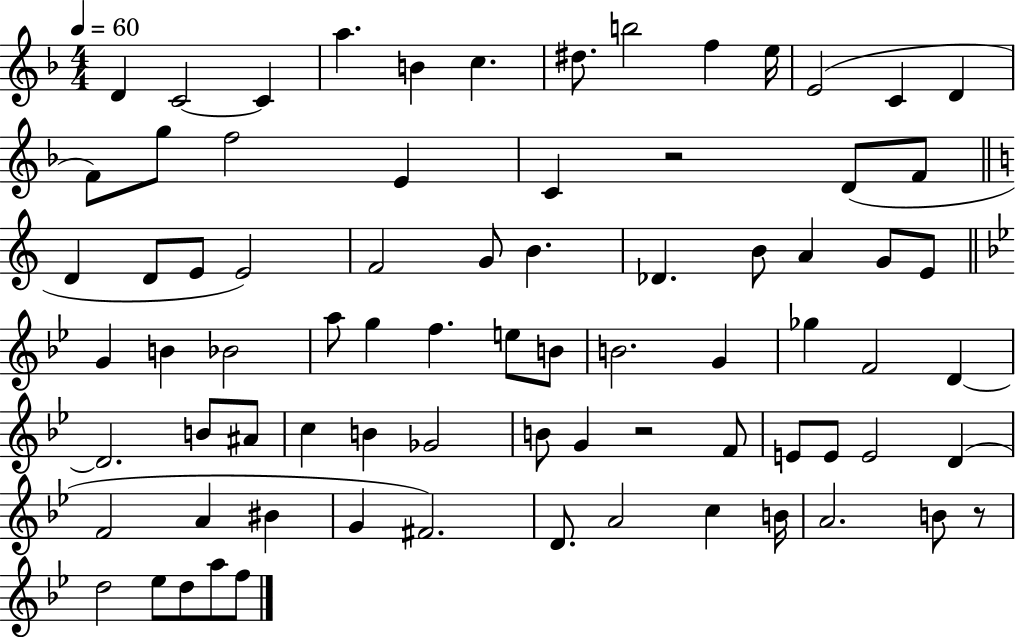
D4/q C4/h C4/q A5/q. B4/q C5/q. D#5/e. B5/h F5/q E5/s E4/h C4/q D4/q F4/e G5/e F5/h E4/q C4/q R/h D4/e F4/e D4/q D4/e E4/e E4/h F4/h G4/e B4/q. Db4/q. B4/e A4/q G4/e E4/e G4/q B4/q Bb4/h A5/e G5/q F5/q. E5/e B4/e B4/h. G4/q Gb5/q F4/h D4/q D4/h. B4/e A#4/e C5/q B4/q Gb4/h B4/e G4/q R/h F4/e E4/e E4/e E4/h D4/q F4/h A4/q B#4/q G4/q F#4/h. D4/e. A4/h C5/q B4/s A4/h. B4/e R/e D5/h Eb5/e D5/e A5/e F5/e